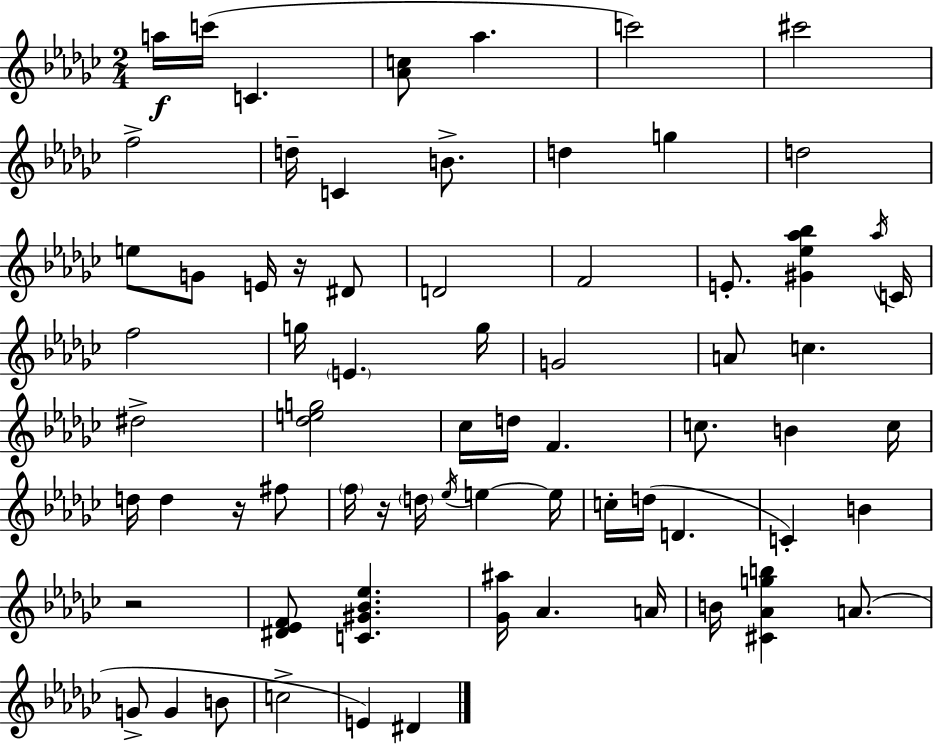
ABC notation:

X:1
T:
M:2/4
L:1/8
K:Ebm
!f!=a/2 (=c'/2 =C3 | [A=c] a3 | =c'4) | ^c'4 |
!accent!f4 | !tenuto!=d/2 =C2 !accent!=B3/2 | =d2 =g2 | =d4 |
=e =G =E/2 z/2 ^D | =D4 | F4 | .=E3/2 [^G_eab]2 {/a/2} =C/2 |
f4 | =g/2 =E3 =g/2 | =G4 | =A =c3 |
!accent!^d4 | [d=e=g]4 | c/2 =d/2 F3 | =c3/2 =B2 =c/2 |
=d/2 =d2 z/2 ^f | f/2 z/2 =d/2 {/e/2} =e2- =e/2 | .=c/2 (=d/2 =D3 | .=C2) =B2 |
z4 | [^DEF] [=C^GBe]3 | [G^a]/2 _A3 =A/2 | =B/2 [^CA=g=b]2 (=A3/2 |
!accent!=G =G2 =B | !accent!=c4 | =E2) ^D2 |]